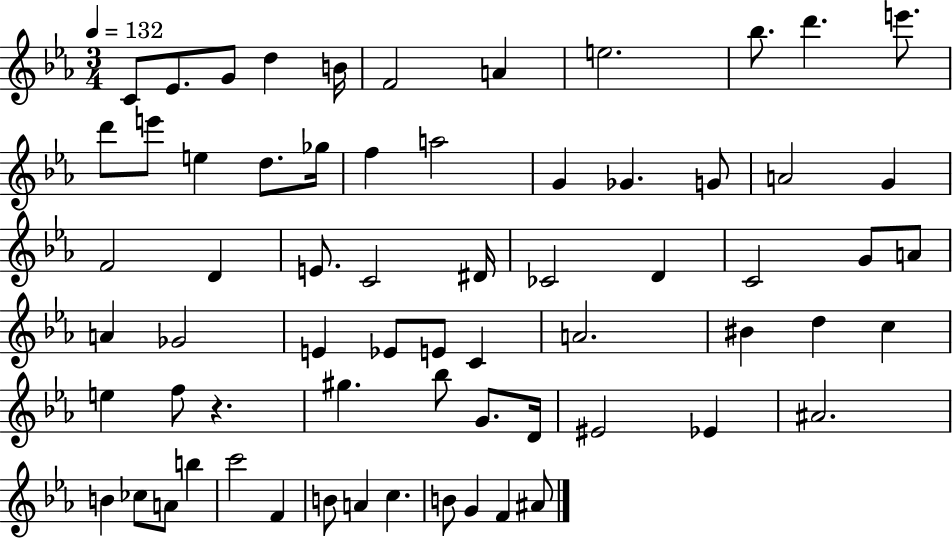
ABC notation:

X:1
T:
M:3/4
L:1/8
Q:1/4=132
K:Eb
C E3/2 G d2 =B/2 | F4 =A2 | =e6 | b3/2 d'3 =e'3/2 |
d' =e' =e2 d3/2 _g/2 | f2 =a4 | G2 _G3 =G | =A4 G2 |
F4 D2 | =E3/2 C4 ^D/2 | _C4 D2 | C4 G =A |
=A2 _G4 | =E2 _E =E C2 | =A6 | ^B2 d2 c2 |
=e2 f z3 | ^g3 b =G3/2 D/2 | ^E4 _E2 | ^A6 |
=B2 _c =A =b2 | c'4 F2 | =B =A2 c3 | =B G2 F2 ^A |]